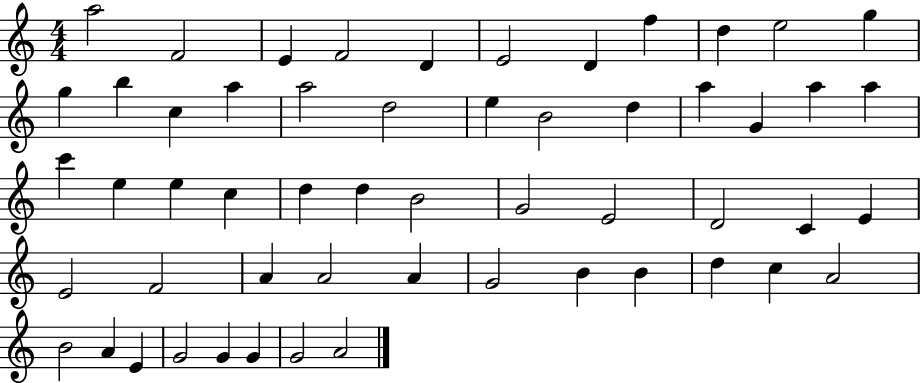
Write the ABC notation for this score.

X:1
T:
M:4/4
L:1/8
K:C
a4 F4 | E2 F4 D2 | E4 D2 f2 | d2 e4 g2 |
g2 b2 c2 a2 | a4 d4 | e2 B4 d2 | a2 G2 a2 a2 |
c'2 e2 e2 c2 | d2 d2 B4 | G4 E4 | D4 C2 E2 |
E4 F4 | A2 A4 A2 | G4 B2 B2 | d2 c2 A4 |
B4 A2 E2 | G4 G2 G2 | G4 A4 |]